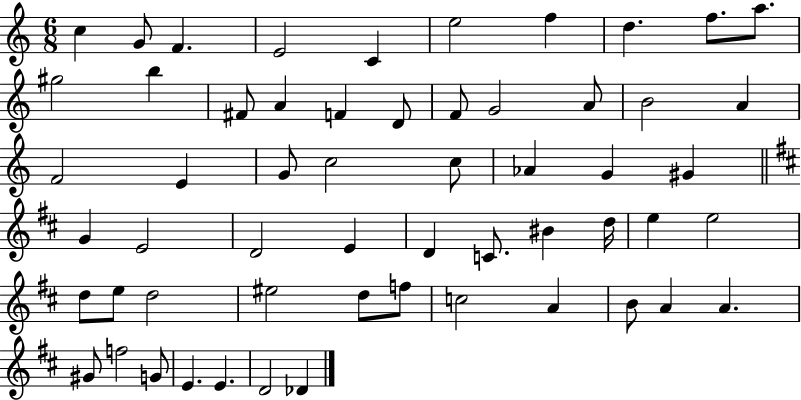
{
  \clef treble
  \numericTimeSignature
  \time 6/8
  \key c \major
  c''4 g'8 f'4. | e'2 c'4 | e''2 f''4 | d''4. f''8. a''8. | \break gis''2 b''4 | fis'8 a'4 f'4 d'8 | f'8 g'2 a'8 | b'2 a'4 | \break f'2 e'4 | g'8 c''2 c''8 | aes'4 g'4 gis'4 | \bar "||" \break \key d \major g'4 e'2 | d'2 e'4 | d'4 c'8. bis'4 d''16 | e''4 e''2 | \break d''8 e''8 d''2 | eis''2 d''8 f''8 | c''2 a'4 | b'8 a'4 a'4. | \break gis'8 f''2 g'8 | e'4. e'4. | d'2 des'4 | \bar "|."
}